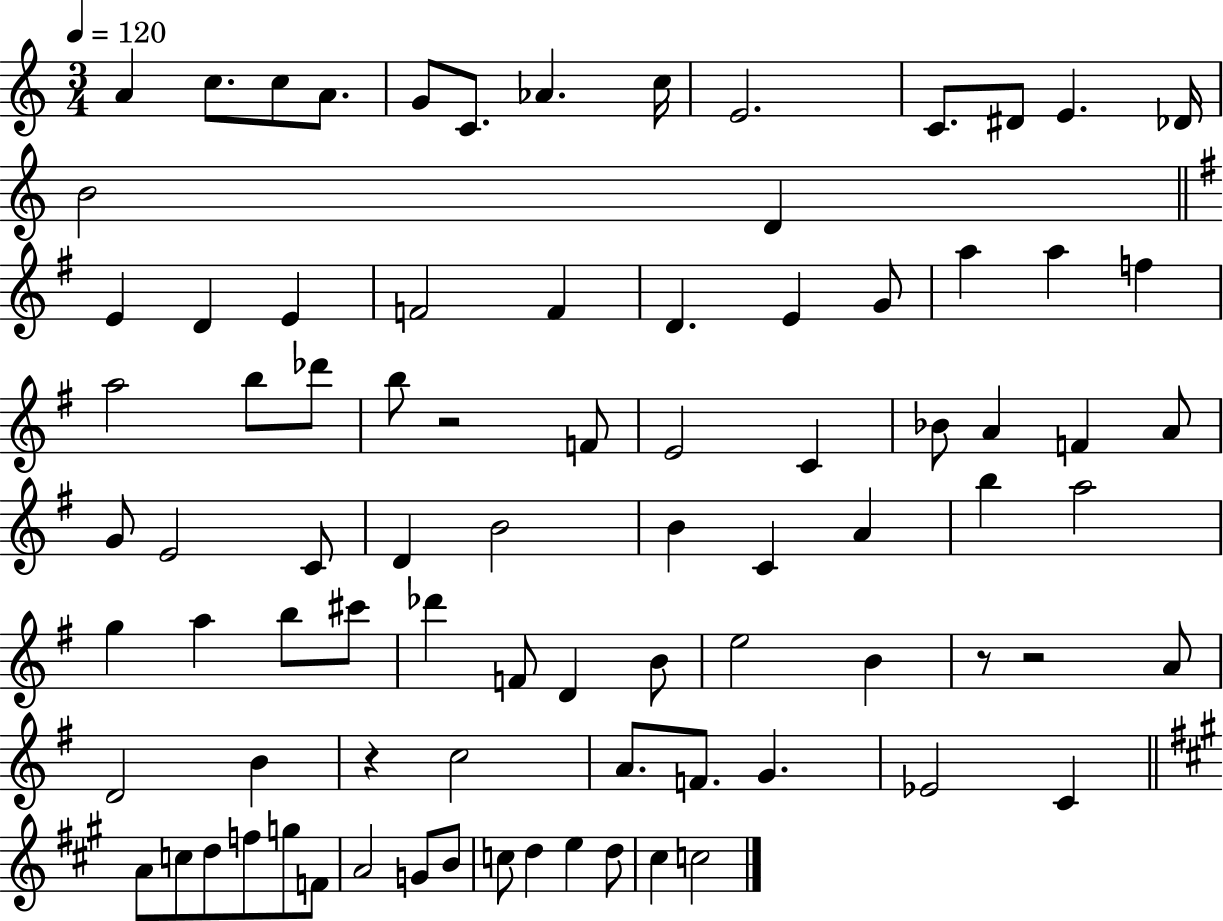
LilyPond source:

{
  \clef treble
  \numericTimeSignature
  \time 3/4
  \key c \major
  \tempo 4 = 120
  a'4 c''8. c''8 a'8. | g'8 c'8. aes'4. c''16 | e'2. | c'8. dis'8 e'4. des'16 | \break b'2 d'4 | \bar "||" \break \key g \major e'4 d'4 e'4 | f'2 f'4 | d'4. e'4 g'8 | a''4 a''4 f''4 | \break a''2 b''8 des'''8 | b''8 r2 f'8 | e'2 c'4 | bes'8 a'4 f'4 a'8 | \break g'8 e'2 c'8 | d'4 b'2 | b'4 c'4 a'4 | b''4 a''2 | \break g''4 a''4 b''8 cis'''8 | des'''4 f'8 d'4 b'8 | e''2 b'4 | r8 r2 a'8 | \break d'2 b'4 | r4 c''2 | a'8. f'8. g'4. | ees'2 c'4 | \break \bar "||" \break \key a \major a'8 c''8 d''8 f''8 g''8 f'8 | a'2 g'8 b'8 | c''8 d''4 e''4 d''8 | cis''4 c''2 | \break \bar "|."
}